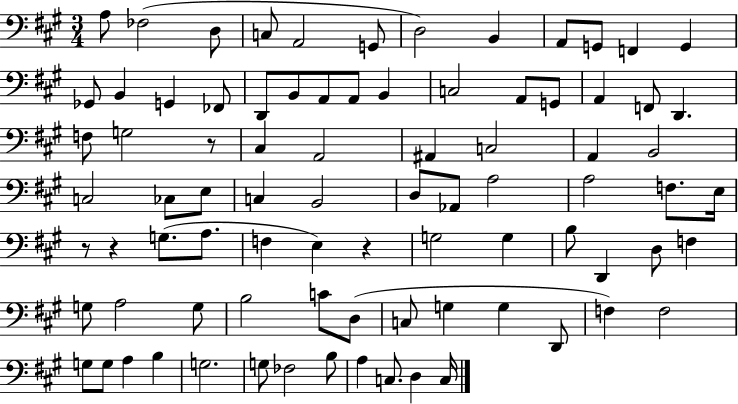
{
  \clef bass
  \numericTimeSignature
  \time 3/4
  \key a \major
  a8 fes2( d8 | c8 a,2 g,8 | d2) b,4 | a,8 g,8 f,4 g,4 | \break ges,8 b,4 g,4 fes,8 | d,8 b,8 a,8 a,8 b,4 | c2 a,8 g,8 | a,4 f,8 d,4. | \break f8 g2 r8 | cis4 a,2 | ais,4 c2 | a,4 b,2 | \break c2 ces8 e8 | c4 b,2 | d8 aes,8 a2 | a2 f8. e16 | \break r8 r4 g8.( a8. | f4 e4) r4 | g2 g4 | b8 d,4 d8 f4 | \break g8 a2 g8 | b2 c'8 d8( | c8 g4 g4 d,8 | f4) f2 | \break g8 g8 a4 b4 | g2. | g8 fes2 b8 | a4 c8. d4 c16 | \break \bar "|."
}